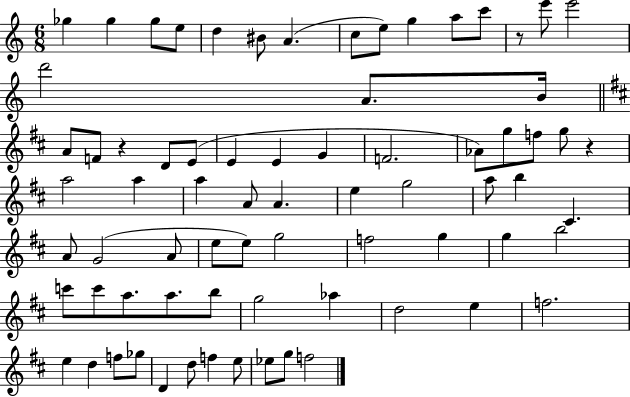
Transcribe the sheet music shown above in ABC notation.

X:1
T:
M:6/8
L:1/8
K:C
_g2 _g2 _g e | d2 ^B (A3 | c e) g2 a c' | z e' e'4 |
d'4 A3/2 B/2 ||
K:D
A =F z2 D (E | E2 E2 G2 | =F6 | _A) g =f g z2 |
a4 a2 | a2 A A3 | e2 g4 | a b2 C3 |
A (G4 A | e e) g4 | =f4 g2 | g2 b4 |
=c' =c' a3/2 a3/2 b | g4 _a2 | d4 e2 | =f6 |
e2 d2 =f _g | D2 d =f2 e | _e g =f4 |]